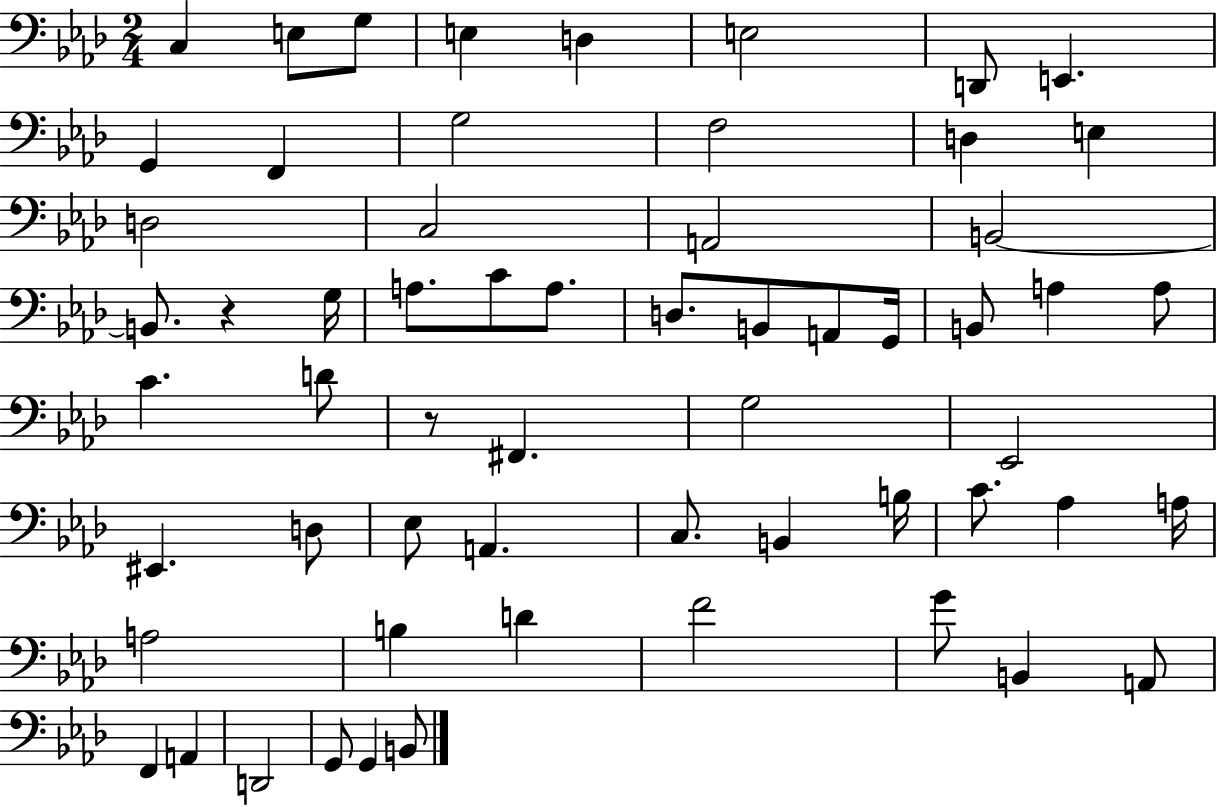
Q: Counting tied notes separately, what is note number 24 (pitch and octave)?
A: D3